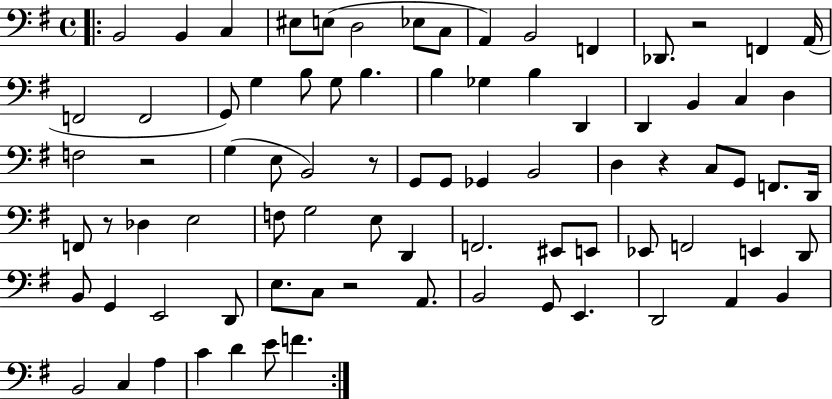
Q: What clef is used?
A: bass